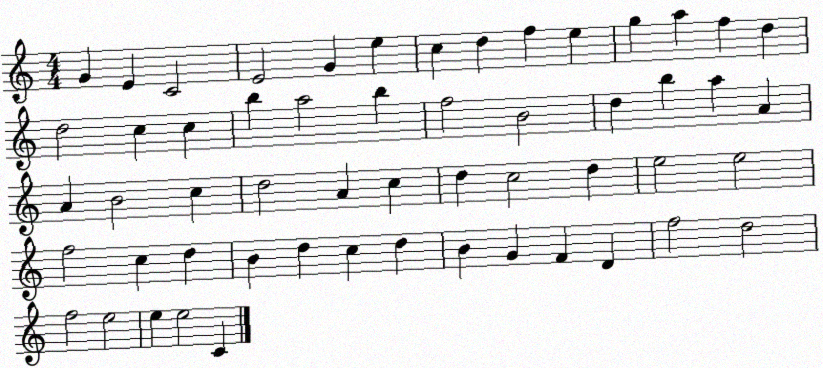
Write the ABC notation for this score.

X:1
T:
M:4/4
L:1/8
K:C
G2 E2 C4 | E4 G2 e2 | c2 d2 f2 e2 | g2 a2 f2 d2 |
d4 c2 c2 | b2 a4 b2 | f4 B4 | d2 b2 a2 A2 |
A2 B4 c2 | d4 A2 c2 | d2 c4 d2 | e4 e4 |
f4 c2 d2 | B2 d2 c2 d2 | B2 G2 F2 D2 | f4 d4 |
f4 e4 | e2 e4 C2 |]